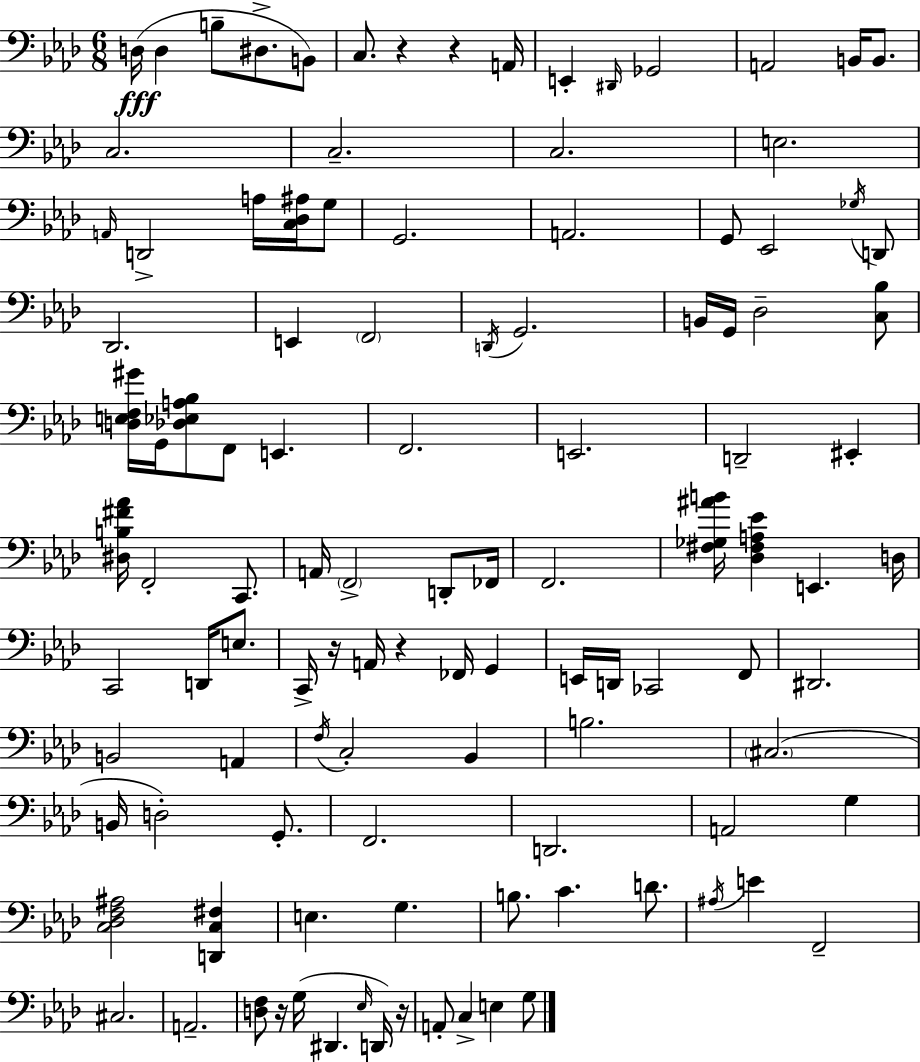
X:1
T:
M:6/8
L:1/8
K:Ab clef=bass
(!fff!=D,/2 =D,2 !tenuto!=B, !accent!^D,3/2 =B,,) | C,3/2 z2 z2 =A,,/2 | .=E,,2 {^D,,/2} _G,,4 | =A,,4 =B,,/2 =B,,3/2 |
C,6 | !tenuto!C,6 | C,6 | =E,6 |
{=A,,/2} !accent!=D,,4 =A,/2 [C,_D,^A,]/2 G, | G,,6 | =A,,6 | G,, E,,4 {/_G,/2} =D,, |
D,,6 | =E,,2 F,,4 | {/=D,,/2} G,,6 | =B,,/2 G,,/2 !tenuto!D,4 [C,_B,] |
[=D,=E,F,^G]/2 =G,,/2 [_D,_E,=A,B,] F,, =E,,3 | F,,6 | =E,,6 | !tenuto!=D,,4 .^E,,2 |
[^D,=B,^FA]/2 .=F,,4 C,,3/2 | =A,,/2 !accent!F,,4 .=D,, _F,,/2 | F,,6 | [^F,_G,^A=B]/2 [D,^F,=A,E]2 =E,,3 =D,/2 |
C,,4 =D,,/2 =E,3/2 | !accent!C,,/2 z/2 =A,,/2 z2 _F,,/2 G,,2 | =E,,/2 =D,,/2 _C,,4 F,, | ^D,,6 |
=B,,4 =A,,2 | {/F,/2} .C,4 B,,2 | =B,6 | (^C,6 |
=B,,/2 .=D,4) .G,,3/2 | F,,6 | =D,,6 | =A,,4 G,2 |
[C,D,F,^A,]4 [=D,,C,^F,]2 | =E,3 G,3 | =B,3/2 C3 =D3/2 | {/^A,/2} =E2 !tenuto!F,,4 |
^C,6 | !tenuto!=A,,6 | [=D,F,] z/2 (G,/2 ^D,,3 {E,/2} =D,,/2) z/2 | .=A,, !accent!C,2 =E,2 G, |]